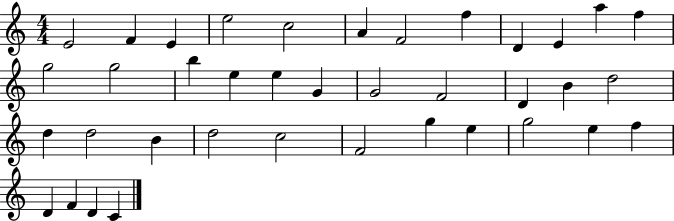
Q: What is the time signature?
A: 4/4